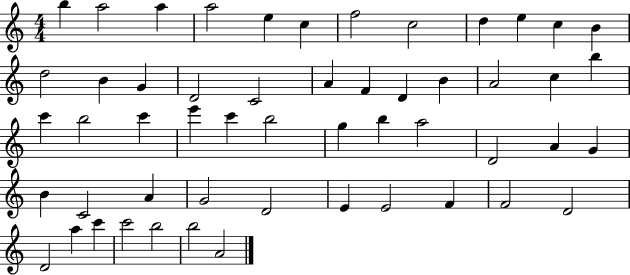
{
  \clef treble
  \numericTimeSignature
  \time 4/4
  \key c \major
  b''4 a''2 a''4 | a''2 e''4 c''4 | f''2 c''2 | d''4 e''4 c''4 b'4 | \break d''2 b'4 g'4 | d'2 c'2 | a'4 f'4 d'4 b'4 | a'2 c''4 b''4 | \break c'''4 b''2 c'''4 | e'''4 c'''4 b''2 | g''4 b''4 a''2 | d'2 a'4 g'4 | \break b'4 c'2 a'4 | g'2 d'2 | e'4 e'2 f'4 | f'2 d'2 | \break d'2 a''4 c'''4 | c'''2 b''2 | b''2 a'2 | \bar "|."
}